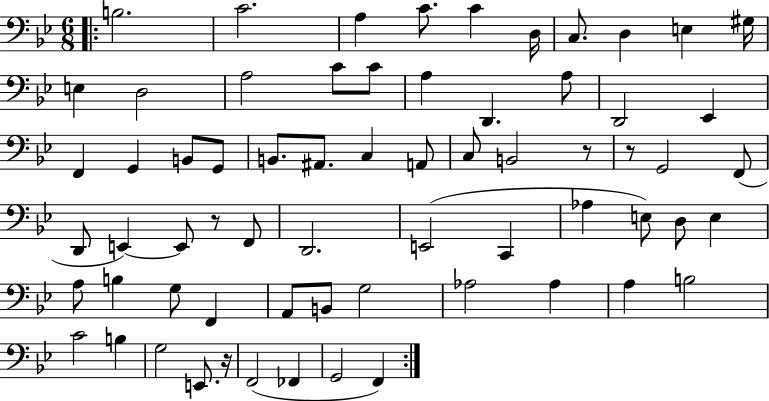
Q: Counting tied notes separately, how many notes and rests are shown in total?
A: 66